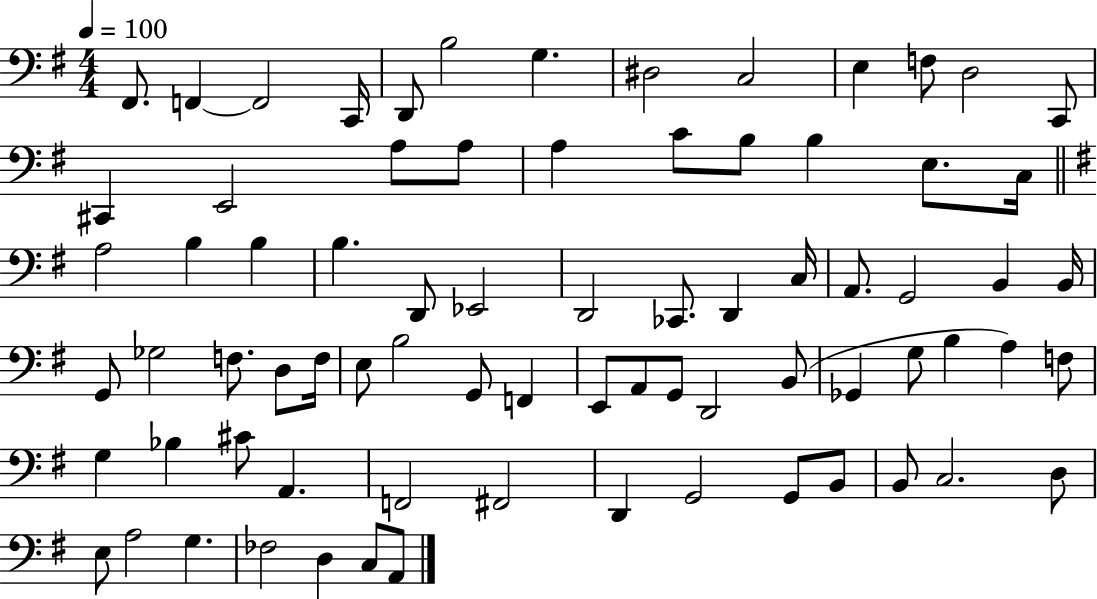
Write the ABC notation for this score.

X:1
T:
M:4/4
L:1/8
Q:1/4=100
K:G clef=bass
F,,3/2 =F,,2- =F,,4 C,,/2 | D,, B,4 G,3 | ^D,4 C,4 | E,2 =F, D,4 C,, |
^C,,2 E,,4 A, A, | A,2 C B, B,2 E,3/2 C,/2 ||
K:G clef=bass
A,4 B,2 B,2 | B,3 D,, _E,,4 | D,,4 _C,,3/2 D,,2 =C,/2 | A,,3/2 G,,4 B,,2 B,,/2 |
G,, _G,4 =F,3/2 D, =F,/2 | E, B,4 G,, =F,,2 | E,, A,, G,, D,,4 (B,, | _G,,2 =G, B,2 A,2) =F, |
G,2 _B,2 ^C A,,3 | =F,,4 ^F,,4 | D,,2 G,,4 G,, B,, | B,, C,6 D, |
E, A,4 G,3 | _F,4 D,2 C, A,, |]